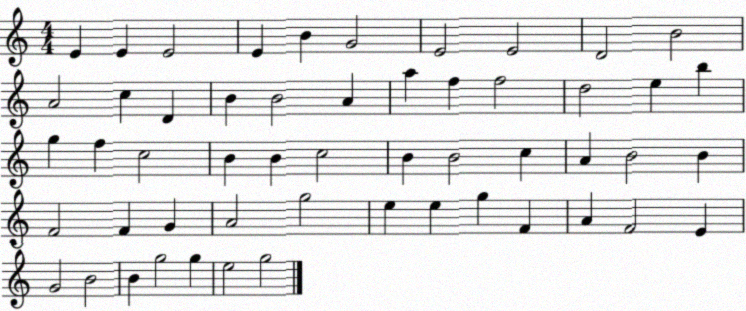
X:1
T:
M:4/4
L:1/8
K:C
E2 E2 E4 | E2 B2 G4 | E4 E4 | D4 B4 |
A4 c2 D2 | B2 B4 A2 | a2 f2 f4 | d4 e2 b2 |
g2 f2 c4 | B2 B2 c4 | B2 B4 c2 | A2 B4 B2 |
F4 F2 G2 | A4 g4 | e2 e2 g2 F2 | A2 F4 E2 |
G4 B4 | B2 g4 g2 | e4 g4 |]